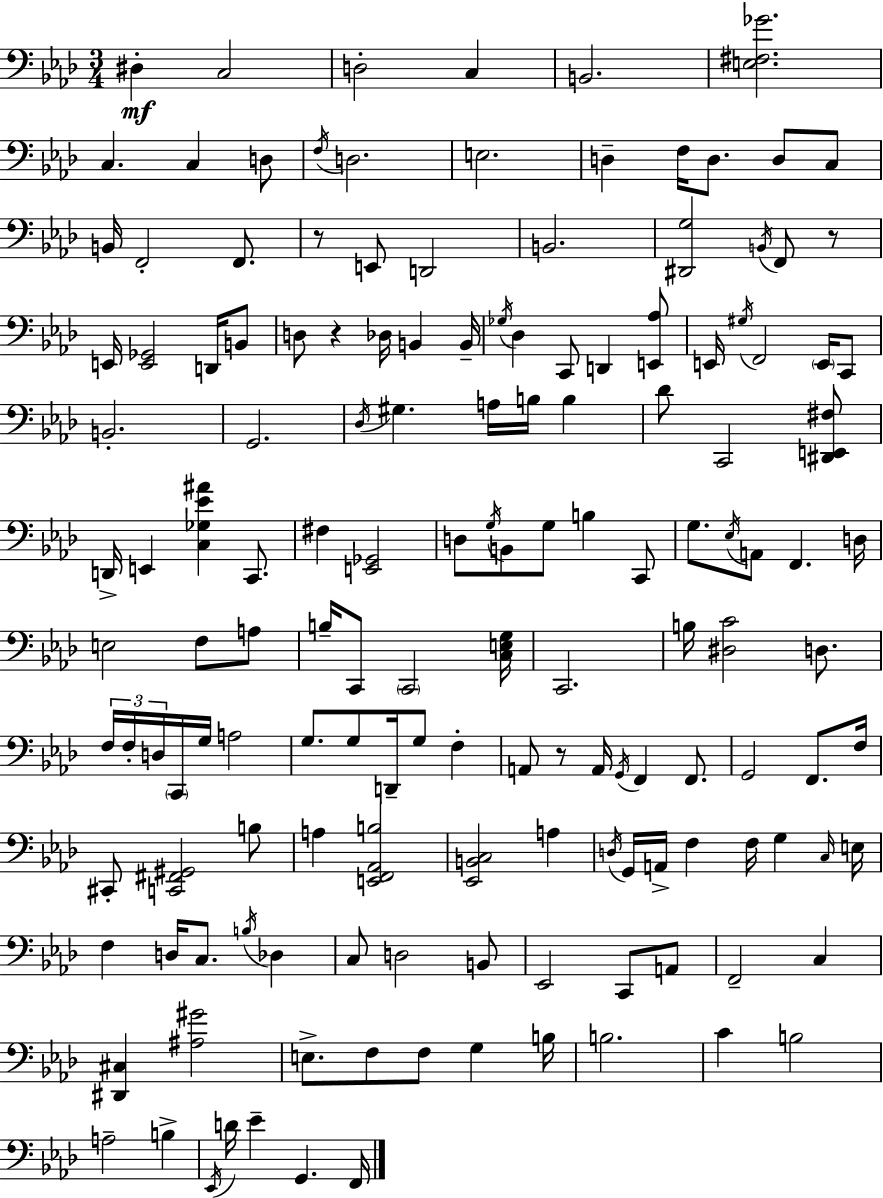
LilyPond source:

{
  \clef bass
  \numericTimeSignature
  \time 3/4
  \key f \minor
  dis4-.\mf c2 | d2-. c4 | b,2. | <e fis ges'>2. | \break c4. c4 d8 | \acciaccatura { f16 } d2. | e2. | d4-- f16 d8. d8 c8 | \break b,16 f,2-. f,8. | r8 e,8 d,2 | b,2. | <dis, g>2 \acciaccatura { b,16 } f,8 r8 | \break e,16 <e, ges,>2 d,16 b,8 | d8 r4 des16 b,4 b,16-- | \acciaccatura { ges16 } des4 c,8 d,4 <e, aes>8 | e,16 \acciaccatura { gis16 } f,2 \parenthesize e,16 c,8 | \break b,2.-. | g,2. | \acciaccatura { des16 } gis4. a16 b16 b4 | des'8 c,2 <dis, e, fis>8 | \break d,16-> e,4 <c ges ees' ais'>4 c,8. | fis4 <e, ges,>2 | d8 \acciaccatura { g16 } b,8 g8 b4 c,8 | g8. \acciaccatura { ees16 } a,8 f,4. d16 | \break e2 f8 a8 | b16-- c,8 \parenthesize c,2 <c e g>16 | c,2. | b16 <dis c'>2 d8. | \break \tuplet 3/2 { f16 f16-. d16 } \parenthesize c,16 g16 a2 | g8. g8 d,16-- g8 f4-. | a,8 r8 a,16 \acciaccatura { g,16 } f,4 f,8. | g,2 f,8. f16 | \break cis,8-. <c, fis, gis,>2 b8 | a4 <e, f, aes, b>2 | <ees, b, c>2 a4 | \acciaccatura { d16 } g,16 a,16-> f4 f16 g4 \grace { c16 } e16 | \break f4 d16 c8. \acciaccatura { b16 } des4 | c8 d2 b,8 | ees,2 c,8 a,8 | f,2-- c4 | \break <dis, cis>4 <ais gis'>2 | e8.-> f8 f8 g4 b16 | b2. | c'4 b2 | \break a2-- b4-> | \acciaccatura { ees,16 } d'16 ees'4-- g,4. f,16 | \bar "|."
}